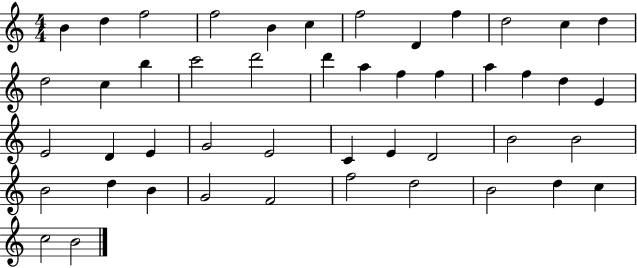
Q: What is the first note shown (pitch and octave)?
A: B4